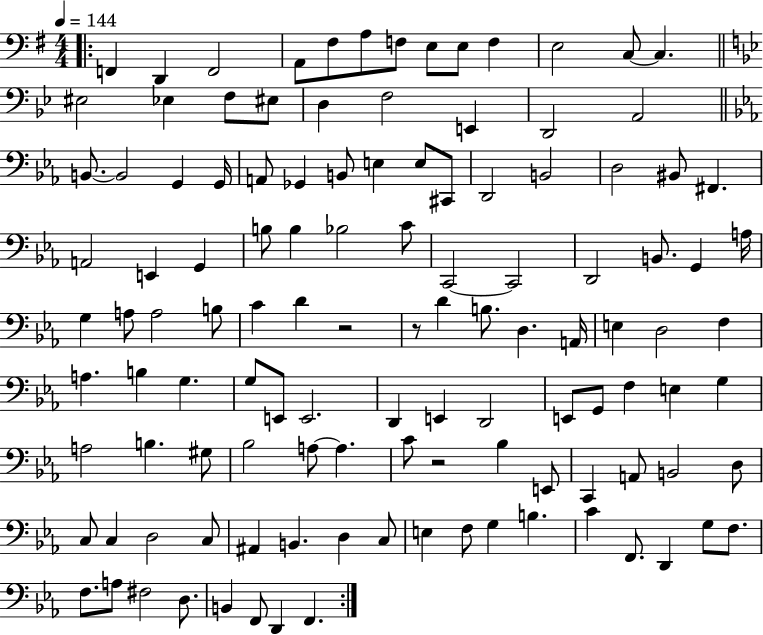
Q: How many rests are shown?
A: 3